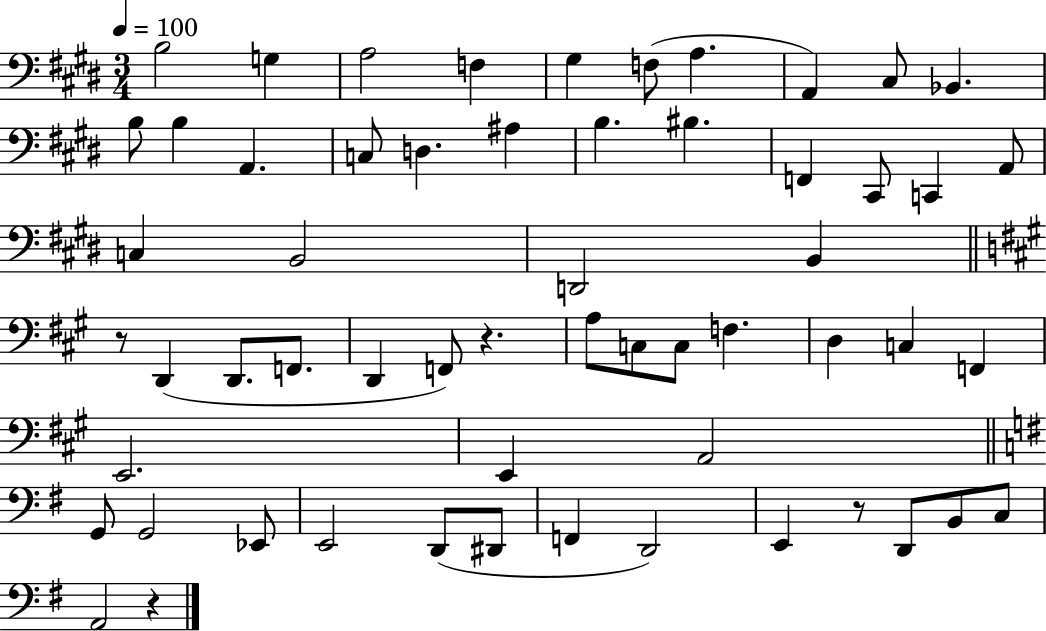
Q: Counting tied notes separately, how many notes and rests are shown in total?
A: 58